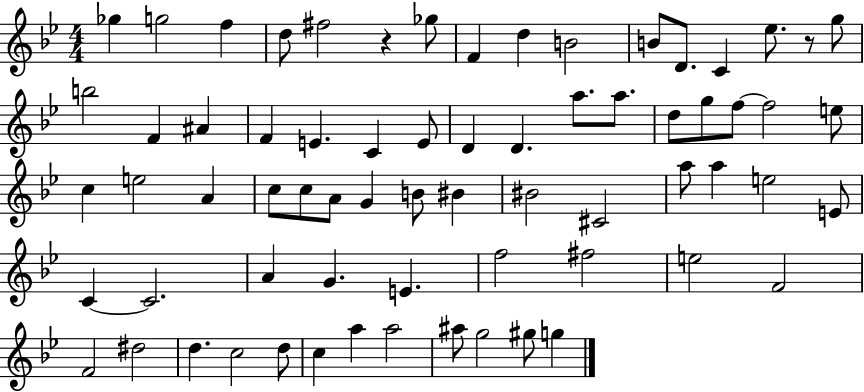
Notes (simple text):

Gb5/q G5/h F5/q D5/e F#5/h R/q Gb5/e F4/q D5/q B4/h B4/e D4/e. C4/q Eb5/e. R/e G5/e B5/h F4/q A#4/q F4/q E4/q. C4/q E4/e D4/q D4/q. A5/e. A5/e. D5/e G5/e F5/e F5/h E5/e C5/q E5/h A4/q C5/e C5/e A4/e G4/q B4/e B#4/q B#4/h C#4/h A5/e A5/q E5/h E4/e C4/q C4/h. A4/q G4/q. E4/q. F5/h F#5/h E5/h F4/h F4/h D#5/h D5/q. C5/h D5/e C5/q A5/q A5/h A#5/e G5/h G#5/e G5/q